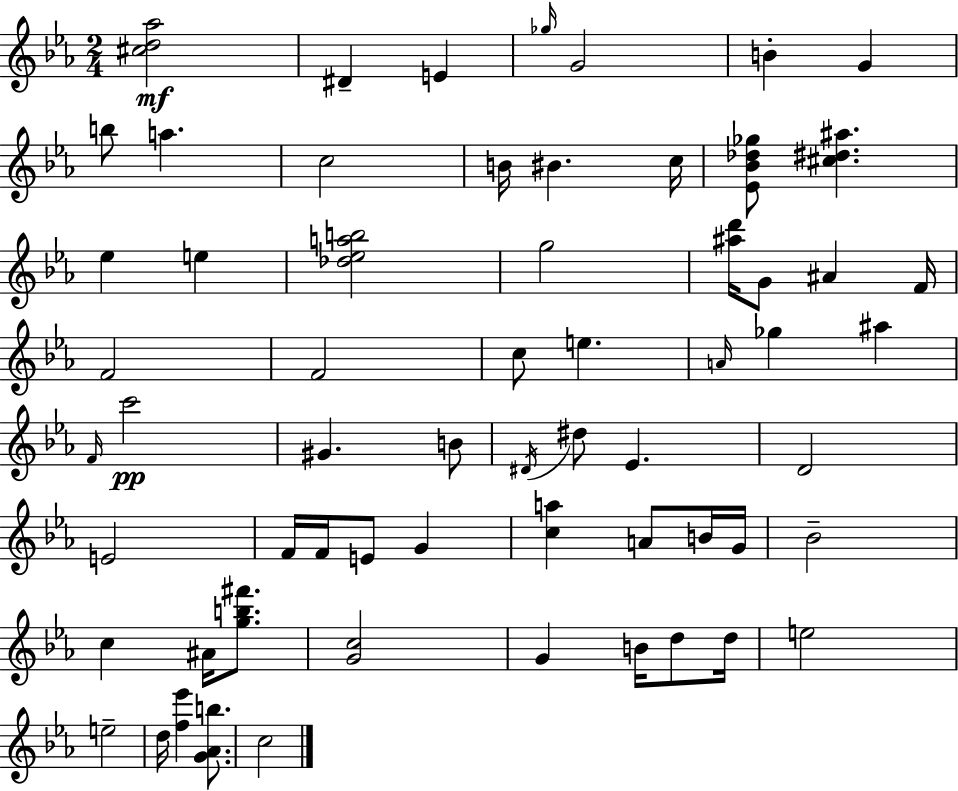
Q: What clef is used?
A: treble